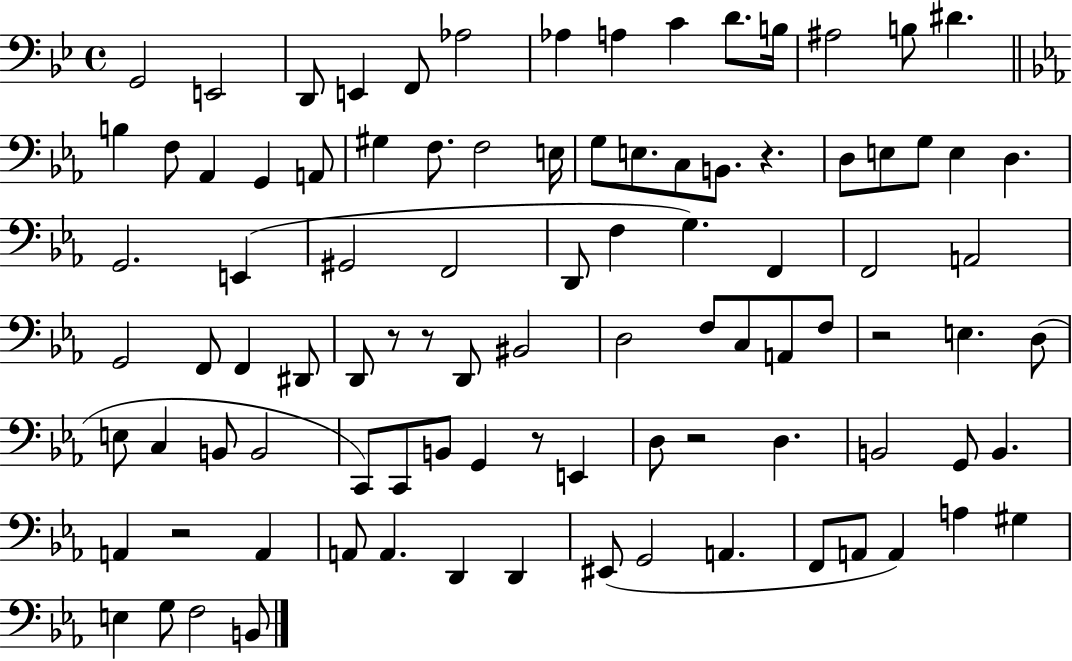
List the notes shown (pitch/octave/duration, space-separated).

G2/h E2/h D2/e E2/q F2/e Ab3/h Ab3/q A3/q C4/q D4/e. B3/s A#3/h B3/e D#4/q. B3/q F3/e Ab2/q G2/q A2/e G#3/q F3/e. F3/h E3/s G3/e E3/e. C3/e B2/e. R/q. D3/e E3/e G3/e E3/q D3/q. G2/h. E2/q G#2/h F2/h D2/e F3/q G3/q. F2/q F2/h A2/h G2/h F2/e F2/q D#2/e D2/e R/e R/e D2/e B#2/h D3/h F3/e C3/e A2/e F3/e R/h E3/q. D3/e E3/e C3/q B2/e B2/h C2/e C2/e B2/e G2/q R/e E2/q D3/e R/h D3/q. B2/h G2/e B2/q. A2/q R/h A2/q A2/e A2/q. D2/q D2/q E#2/e G2/h A2/q. F2/e A2/e A2/q A3/q G#3/q E3/q G3/e F3/h B2/e